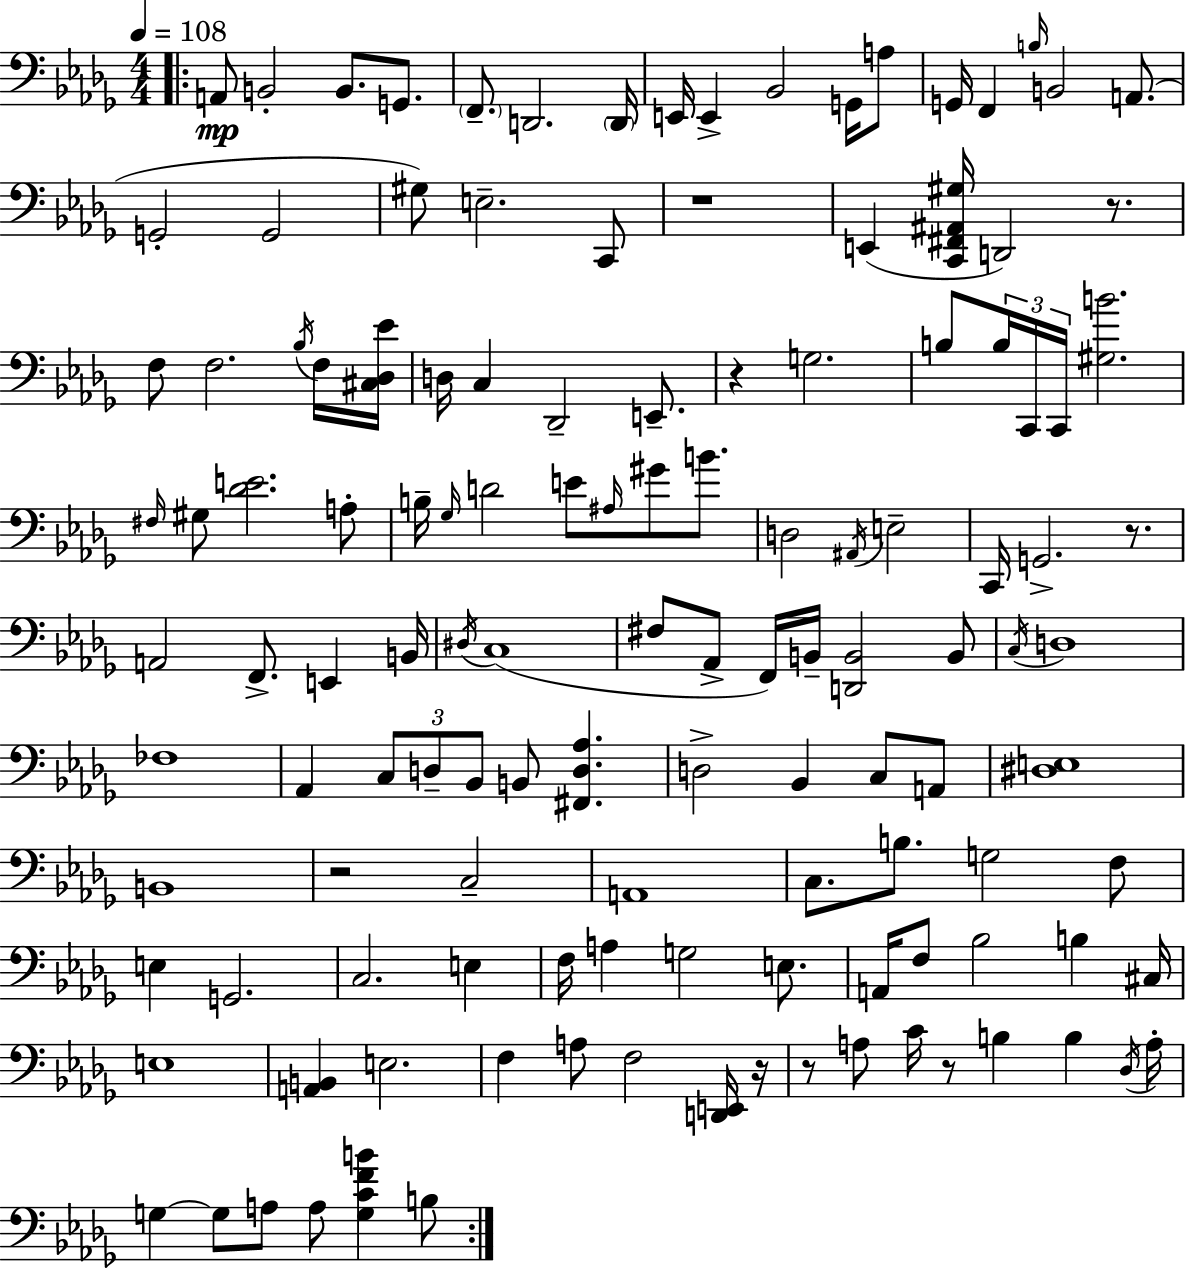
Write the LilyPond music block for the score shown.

{
  \clef bass
  \numericTimeSignature
  \time 4/4
  \key bes \minor
  \tempo 4 = 108
  \repeat volta 2 { \bar ".|:" a,8\mp b,2-. b,8. g,8. | \parenthesize f,8.-- d,2. \parenthesize d,16 | e,16 e,4-> bes,2 g,16 a8 | g,16 f,4 \grace { b16 } b,2 a,8.( | \break g,2-. g,2 | gis8) e2.-- c,8 | r1 | e,4( <c, fis, ais, gis>16 d,2) r8. | \break f8 f2. \acciaccatura { bes16 } f16 <cis des ees'>16 | d16 c4 des,2-- e,8.-- | r4 g2. | b8 \tuplet 3/2 { b16 c,16 c,16 } <gis b'>2. | \break \grace { fis16 } gis8 <des' e'>2. a8-. | b16-- \grace { ges16 } d'2 e'8 \grace { ais16 } gis'8 b'8. | d2 \acciaccatura { ais,16 } e2-- | c,16 g,2.-> r8. | \break a,2 f,8.-> e,4 b,16 | \acciaccatura { dis16 } c1( | fis8 aes,8-> f,16) b,16-- <d, b,>2 b,8 | \acciaccatura { c16 } d1 | \break fes1 | aes,4 \tuplet 3/2 { c8 d8-- bes,8 } b,8 <fis, d aes>4. | d2-> bes,4 c8 a,8 | <dis e>1 | \break b,1 | r2 c2-- | a,1 | c8. b8. g2 f8 | \break e4 g,2. | c2. e4 | f16 a4 g2 e8. | a,16 f8 bes2 b4 cis16 | \break e1 | <a, b,>4 e2. | f4 a8 f2 <d, e,>16 r16 | r8 a8 c'16 r8 b4 b4 \acciaccatura { des16 } a16-. | \break g4~ g8 a8 a8 <g c' f' b'>4 b8 | }
}